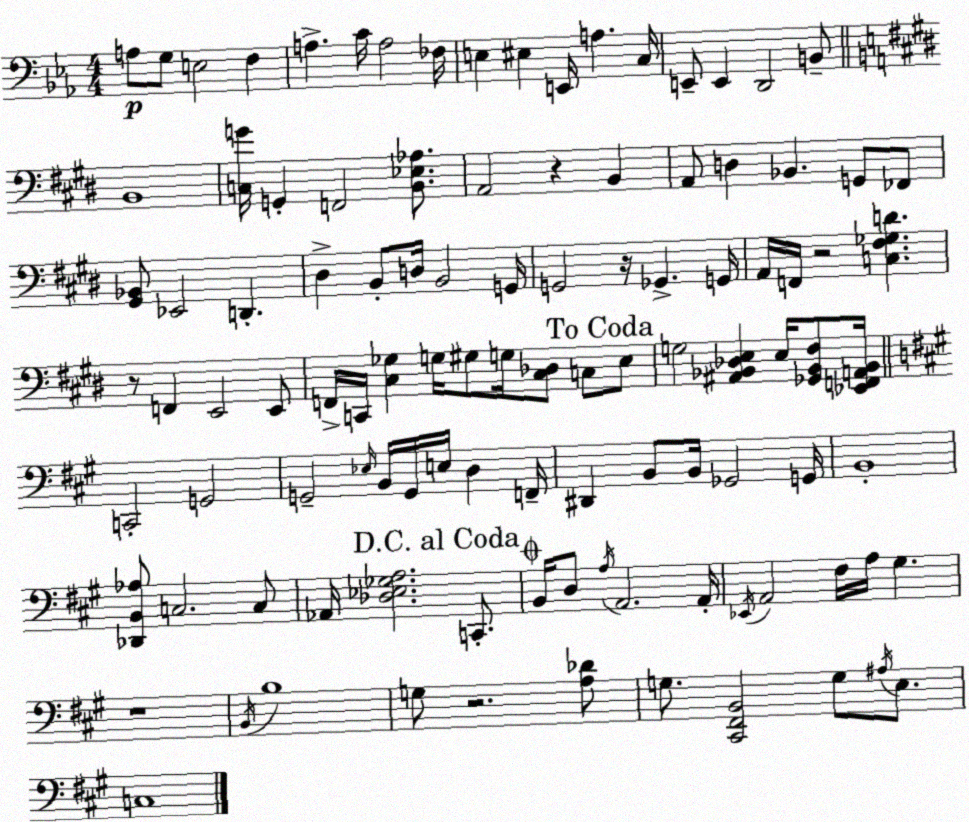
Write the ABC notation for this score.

X:1
T:
M:4/4
L:1/8
K:Eb clef=bass
!p!=A, G, =E,4 F,2 | !accent!=A,3 C/2 =A,4 _F,/2 | =E,2 ^E,2 =E,,/2 =A,3 C,/2 | !tenuto!=E,, =E,,2 D,,4 !tenuto!=B,, ||
K:E clef=bass
B,,8 | [=C,=G]/2 .=G,,2 =F,,4 [B,,_E,_A,]3/2 | A,,4 z2 B,,2 | A,, =D,2 _B,,3 =G,, _F,, |
[G,,_B,,] _E,,4 .=D,,3 | !accent!D,2 .B,, =D,/2 B,,4 =G,,/2 | =G,,4 z/2 !accent!_G,,3 =G,,/2 | A,,/2 =F,,/2 z4 [=C,^F,_G,=D]3 |
z =F,,2 E,,4 E,, | !accent!=F,,/2 =C,,/2 [^C,_G,]2 =G,/2 ^G, =G,/2 [^C,_D,] =C, E, "^To Coda"| =G,4 [^A,,_B,,_D,E,]2 E,/2 [_G,,_B,,F,] [_E,,=F,,=A,,_B,,]/2 ||
K:A clef=bass
.=C,,4 =G,,4 | !tenuto!=G,,4 {_E,/2} B,,/2 =G,,/2 =E,/2 D,2 !tenuto!=F,,/2 | ^D,,2 B,, B,,/2 _G,,4 =G,,/2 | .B,,8 |
[_D,,B,,_A,] =C,6 =C, | _A,,/2 [_D,_E,_G,=A,]6 .=C,,3/2 "^D.C. al Coda"| !coda!B,,/2 D, {/A,/2} A,,6 .A,,/2 | {/_E,,/2} A,,4 F,/2 A,/2 G,3 |
z8 | {/B,,/2} B,8 | =G, z6 [A,_D] | =G,3/2 [C,,F,,B,,]4 =G, {/^A,/2} E,3/2 |
=C,8 |]